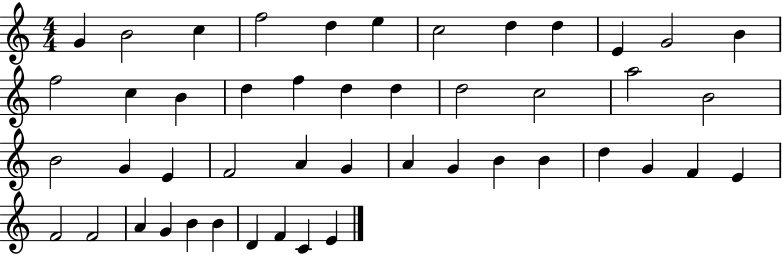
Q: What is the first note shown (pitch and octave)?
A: G4